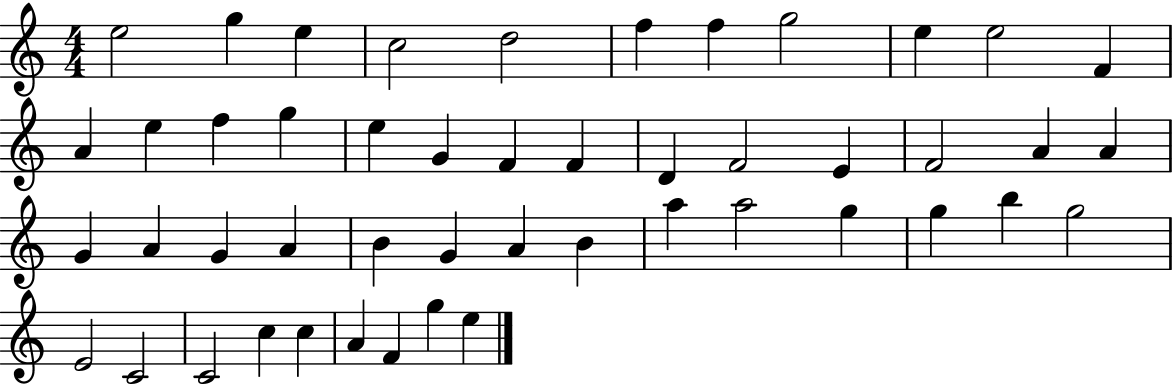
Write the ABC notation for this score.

X:1
T:
M:4/4
L:1/8
K:C
e4 g2 e2 | c4 d4 | f2 f2 g4 | e2 e4 F2 |
A2 e2 f2 g2 | e2 G2 F2 F2 | D2 F4 E2 | F4 A2 A2 |
G2 A2 G2 A2 | B2 G2 A2 B2 | a2 a4 g2 | g2 b2 g4 |
E4 C4 | C4 c2 c2 | A2 F2 g2 e2 |]